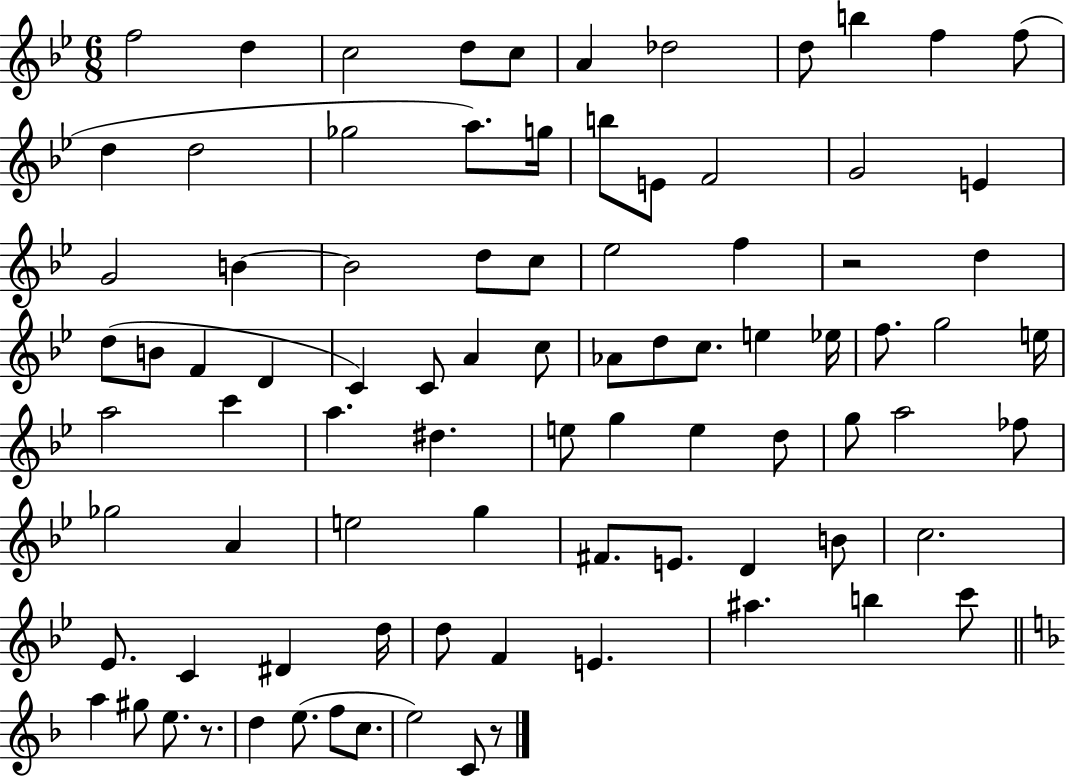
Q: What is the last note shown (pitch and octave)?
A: C4